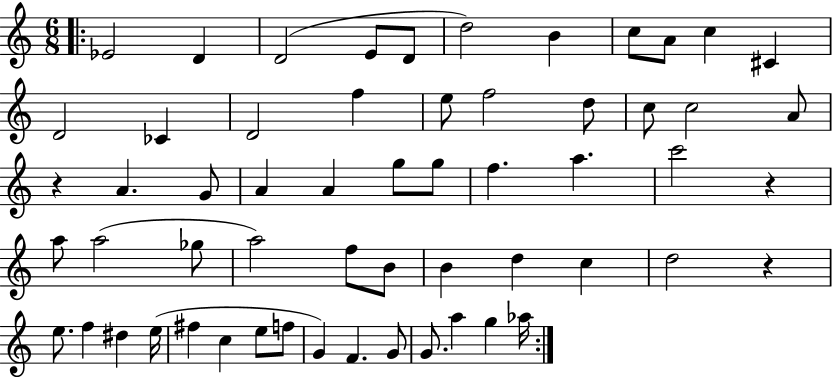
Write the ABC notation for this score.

X:1
T:
M:6/8
L:1/8
K:C
|: _E4 D2 | (D4 E D | d4) B2 | c A c2 ^C2 |
D4 _C2 | D4 f2 | e f4 d | c c4 A |
z2 A3 G | A2 A2 g g | f3 a3 | c'4 z2 |
a (a4 _g | a4) f B | B2 d2 c2 | d4 z2 |
e3/2 f2 ^d2 (e/2 | ^f2 c2 e =f | G2) F3 G | G3/2 a2 g2 _a/2 :|